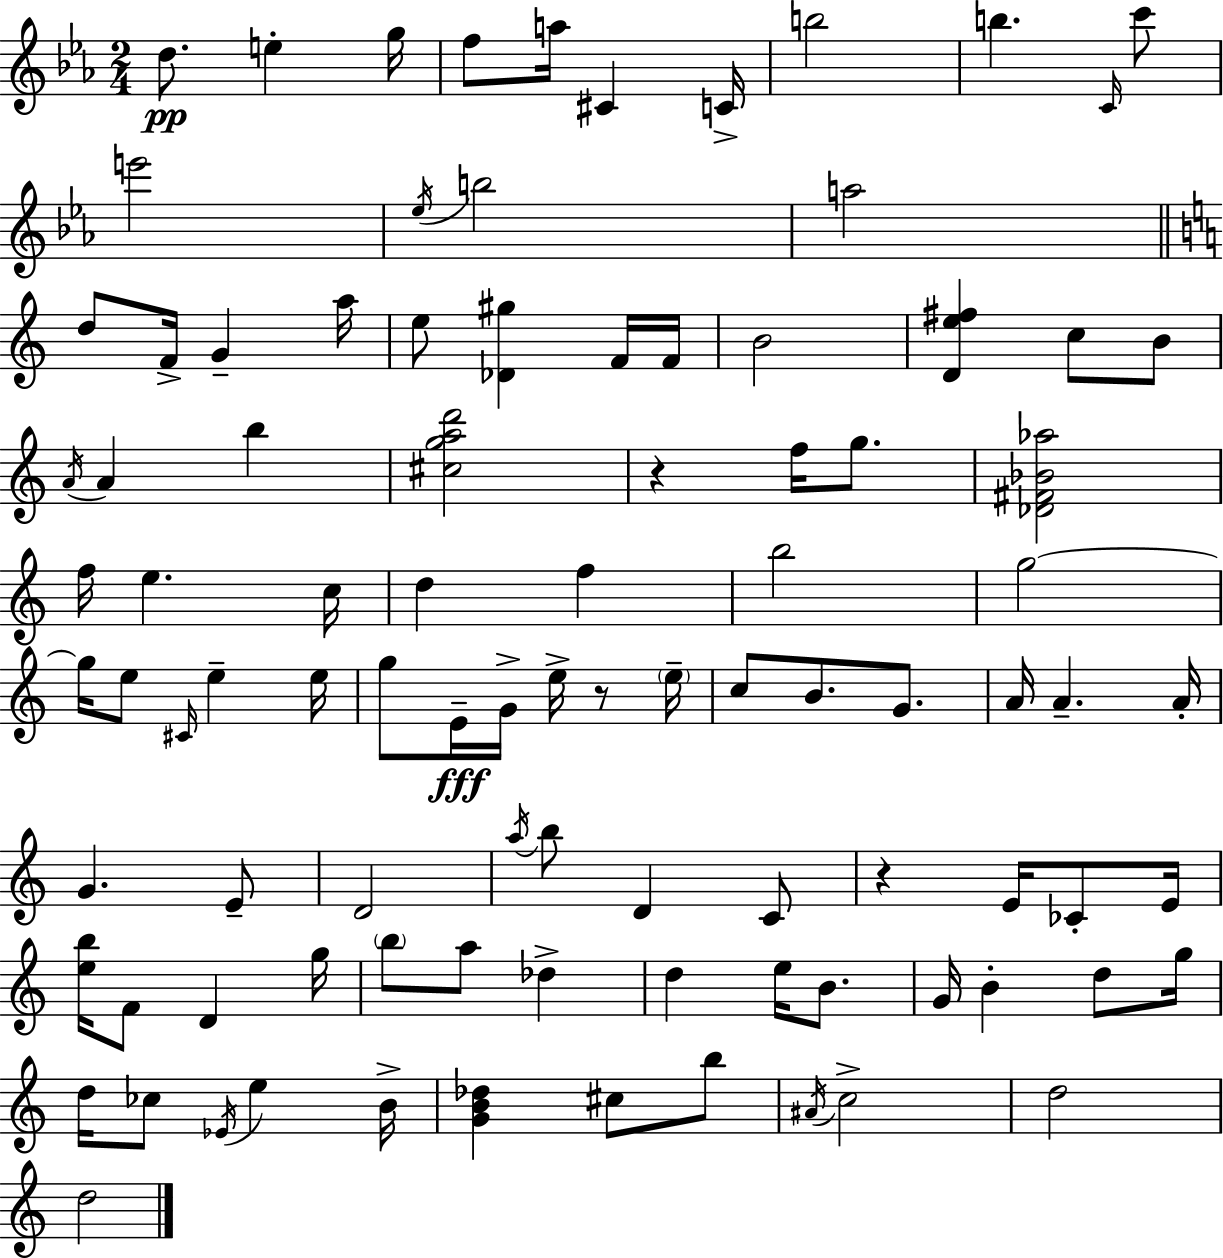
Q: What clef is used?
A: treble